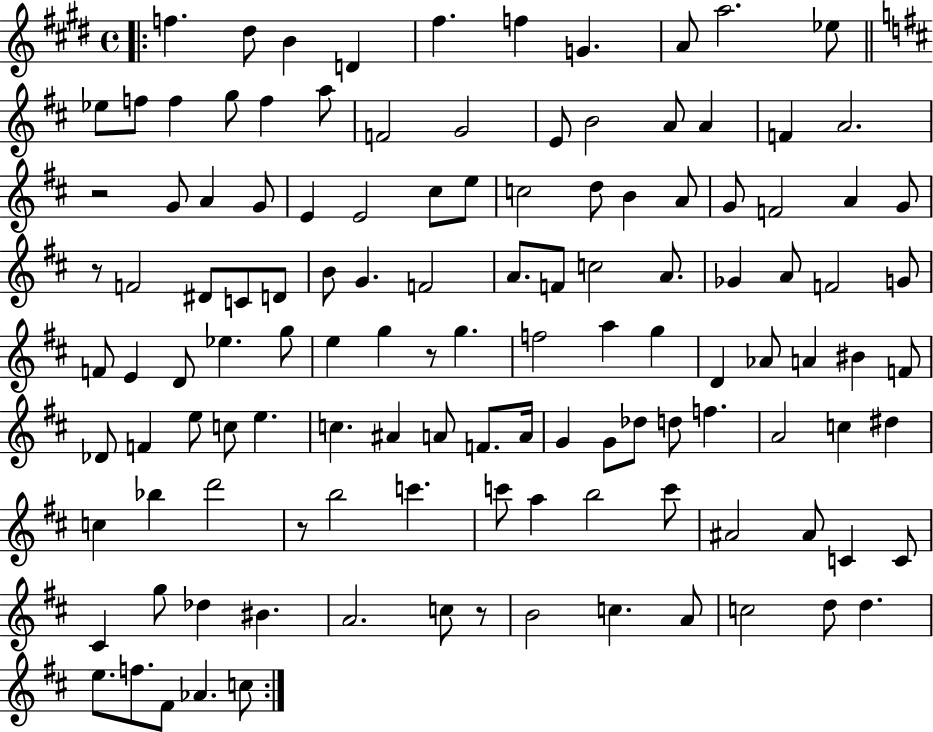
F5/q. D#5/e B4/q D4/q F#5/q. F5/q G4/q. A4/e A5/h. Eb5/e Eb5/e F5/e F5/q G5/e F5/q A5/e F4/h G4/h E4/e B4/h A4/e A4/q F4/q A4/h. R/h G4/e A4/q G4/e E4/q E4/h C#5/e E5/e C5/h D5/e B4/q A4/e G4/e F4/h A4/q G4/e R/e F4/h D#4/e C4/e D4/e B4/e G4/q. F4/h A4/e. F4/e C5/h A4/e. Gb4/q A4/e F4/h G4/e F4/e E4/q D4/e Eb5/q. G5/e E5/q G5/q R/e G5/q. F5/h A5/q G5/q D4/q Ab4/e A4/q B#4/q F4/e Db4/e F4/q E5/e C5/e E5/q. C5/q. A#4/q A4/e F4/e. A4/s G4/q G4/e Db5/e D5/e F5/q. A4/h C5/q D#5/q C5/q Bb5/q D6/h R/e B5/h C6/q. C6/e A5/q B5/h C6/e A#4/h A#4/e C4/q C4/e C#4/q G5/e Db5/q B#4/q. A4/h. C5/e R/e B4/h C5/q. A4/e C5/h D5/e D5/q. E5/e. F5/e. F#4/e Ab4/q. C5/e